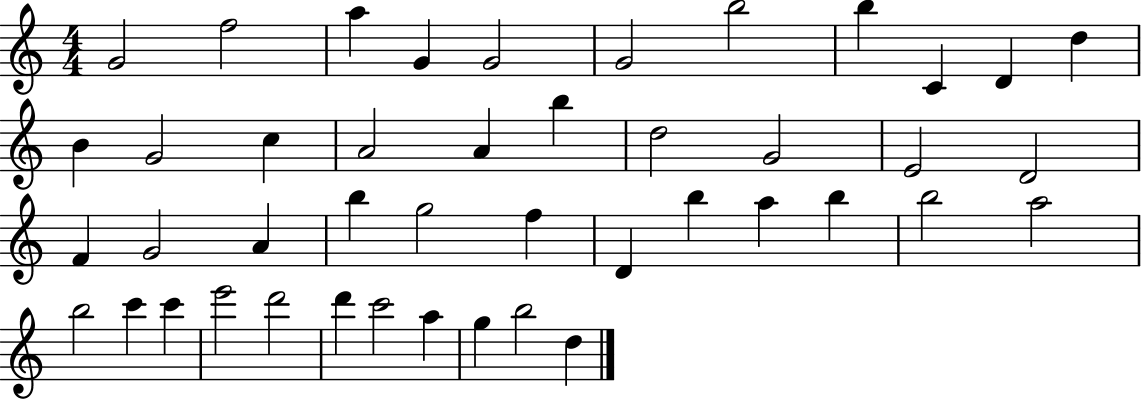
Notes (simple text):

G4/h F5/h A5/q G4/q G4/h G4/h B5/h B5/q C4/q D4/q D5/q B4/q G4/h C5/q A4/h A4/q B5/q D5/h G4/h E4/h D4/h F4/q G4/h A4/q B5/q G5/h F5/q D4/q B5/q A5/q B5/q B5/h A5/h B5/h C6/q C6/q E6/h D6/h D6/q C6/h A5/q G5/q B5/h D5/q